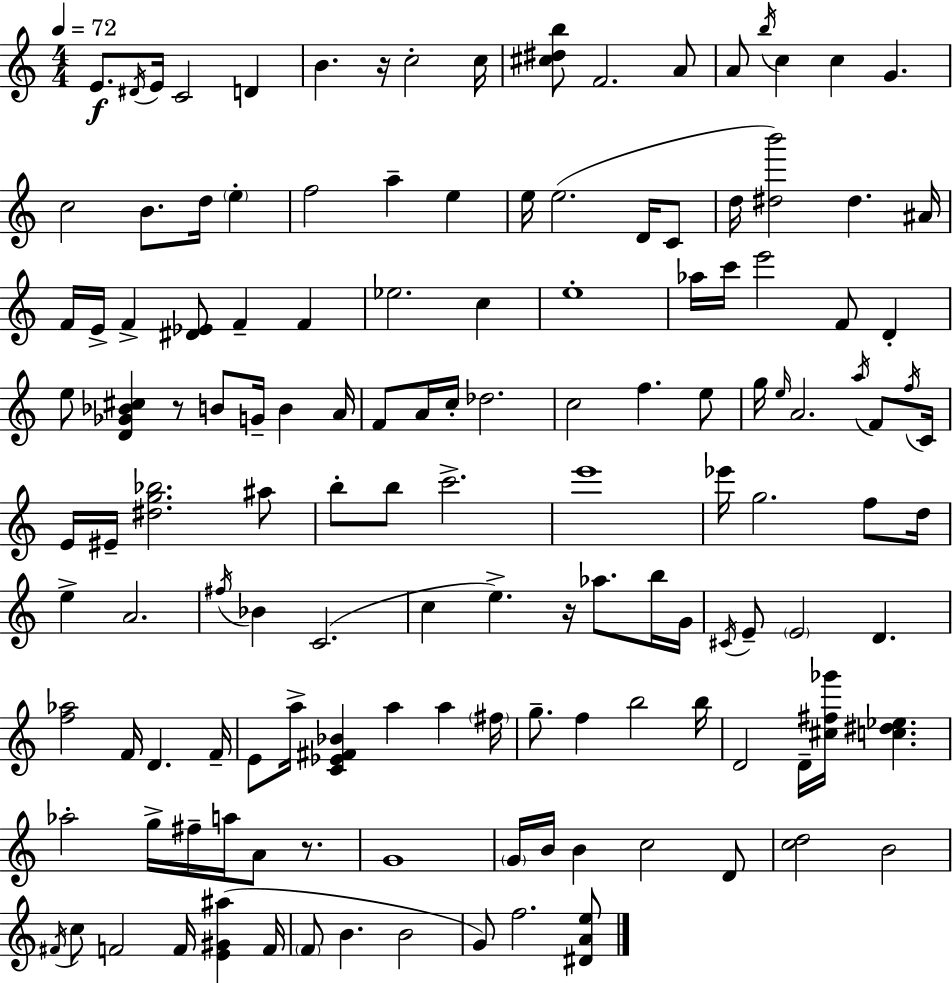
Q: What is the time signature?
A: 4/4